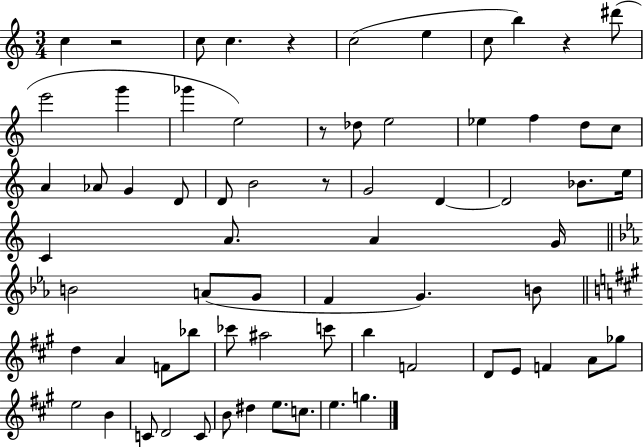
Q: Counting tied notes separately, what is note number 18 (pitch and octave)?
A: C5